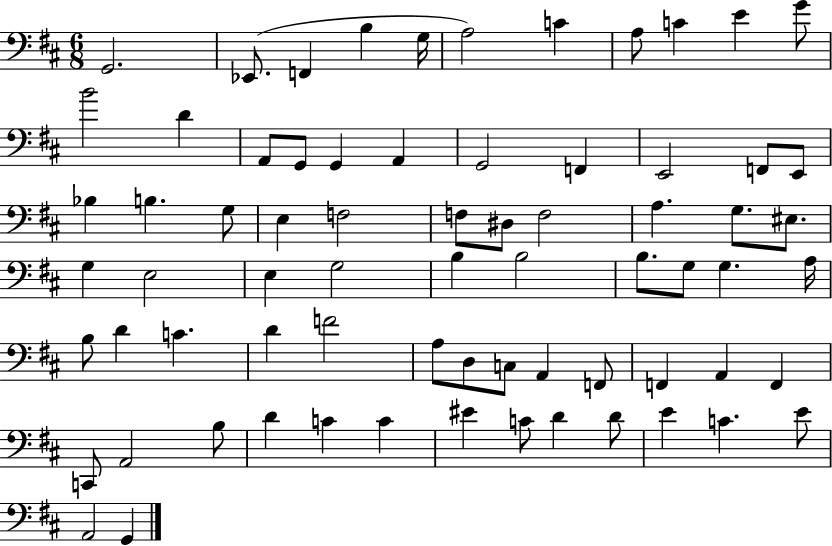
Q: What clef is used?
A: bass